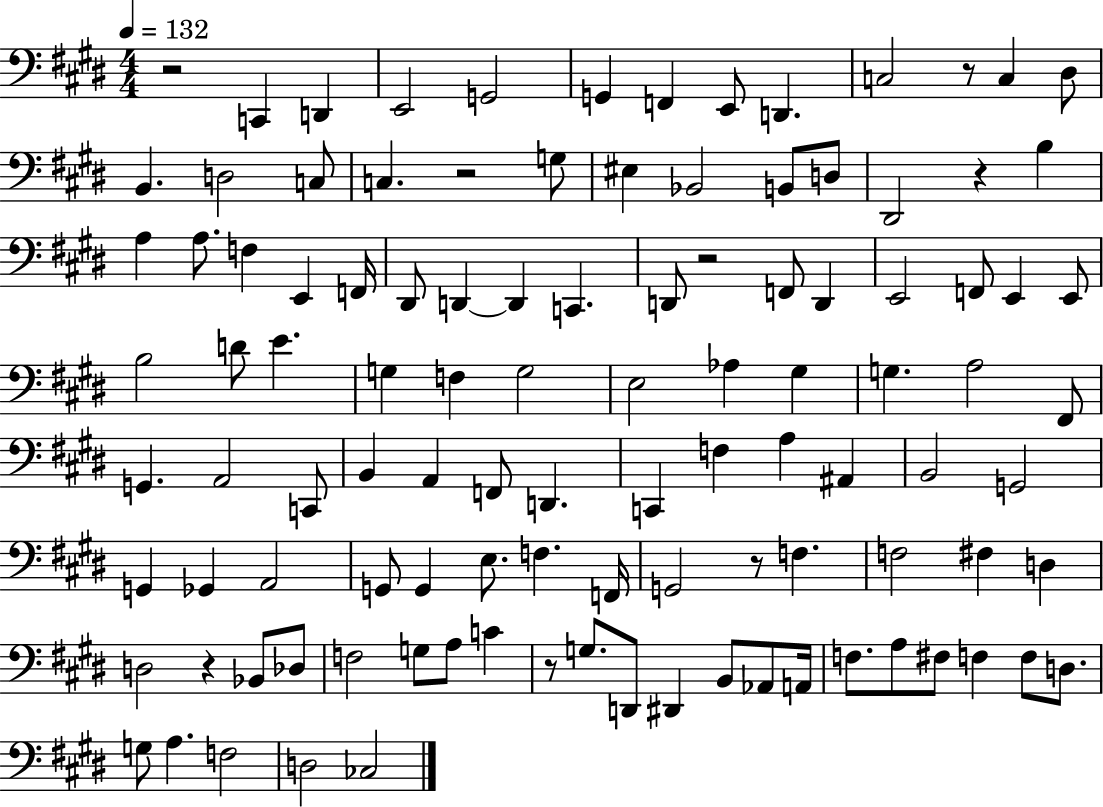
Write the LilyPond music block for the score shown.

{
  \clef bass
  \numericTimeSignature
  \time 4/4
  \key e \major
  \tempo 4 = 132
  r2 c,4 d,4 | e,2 g,2 | g,4 f,4 e,8 d,4. | c2 r8 c4 dis8 | \break b,4. d2 c8 | c4. r2 g8 | eis4 bes,2 b,8 d8 | dis,2 r4 b4 | \break a4 a8. f4 e,4 f,16 | dis,8 d,4~ d,4 c,4. | d,8 r2 f,8 d,4 | e,2 f,8 e,4 e,8 | \break b2 d'8 e'4. | g4 f4 g2 | e2 aes4 gis4 | g4. a2 fis,8 | \break g,4. a,2 c,8 | b,4 a,4 f,8 d,4. | c,4 f4 a4 ais,4 | b,2 g,2 | \break g,4 ges,4 a,2 | g,8 g,4 e8. f4. f,16 | g,2 r8 f4. | f2 fis4 d4 | \break d2 r4 bes,8 des8 | f2 g8 a8 c'4 | r8 g8. d,8 dis,4 b,8 aes,8 a,16 | f8. a8 fis8 f4 f8 d8. | \break g8 a4. f2 | d2 ces2 | \bar "|."
}